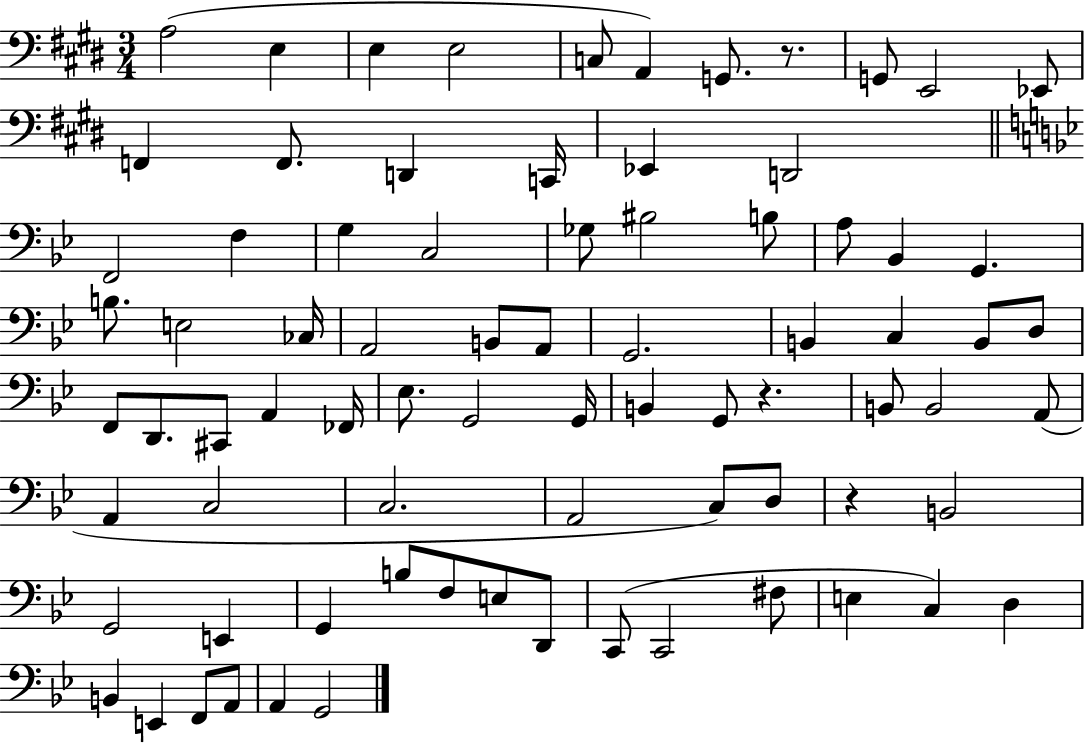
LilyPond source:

{
  \clef bass
  \numericTimeSignature
  \time 3/4
  \key e \major
  a2( e4 | e4 e2 | c8 a,4) g,8. r8. | g,8 e,2 ees,8 | \break f,4 f,8. d,4 c,16 | ees,4 d,2 | \bar "||" \break \key bes \major f,2 f4 | g4 c2 | ges8 bis2 b8 | a8 bes,4 g,4. | \break b8. e2 ces16 | a,2 b,8 a,8 | g,2. | b,4 c4 b,8 d8 | \break f,8 d,8. cis,8 a,4 fes,16 | ees8. g,2 g,16 | b,4 g,8 r4. | b,8 b,2 a,8( | \break a,4 c2 | c2. | a,2 c8) d8 | r4 b,2 | \break g,2 e,4 | g,4 b8 f8 e8 d,8 | c,8( c,2 fis8 | e4 c4) d4 | \break b,4 e,4 f,8 a,8 | a,4 g,2 | \bar "|."
}